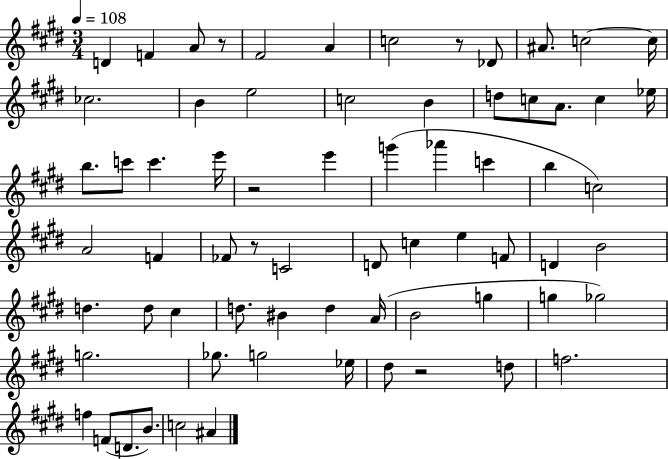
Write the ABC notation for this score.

X:1
T:
M:3/4
L:1/8
Q:1/4=108
K:E
=D2 =F2 A z | F4 A2 | =c4 z _D | ^A3/2 =c4- =c/2 |
_c6 | B2 e4 | =c4 B2 | =d =c A3/2 =c2 _e/2 |
b3/2 =c' =c'3 e'/2 | z4 e'2 | (=g'2 _a'2 =c'2 | b2 =c4) |
A4 =F2 | _F z =C4 | =D =c2 e2 =F | =D2 B4 |
=d3 =d c2 | =d3/2 ^B2 =d2 (A/2 | B4 =g2 | =g2 _g4) |
=g6 | _g3/2 =g4 _e/2 | d z4 =d | =f6 |
=f2 (=F =D3/2 B3/2) | =c4 ^A2 |]